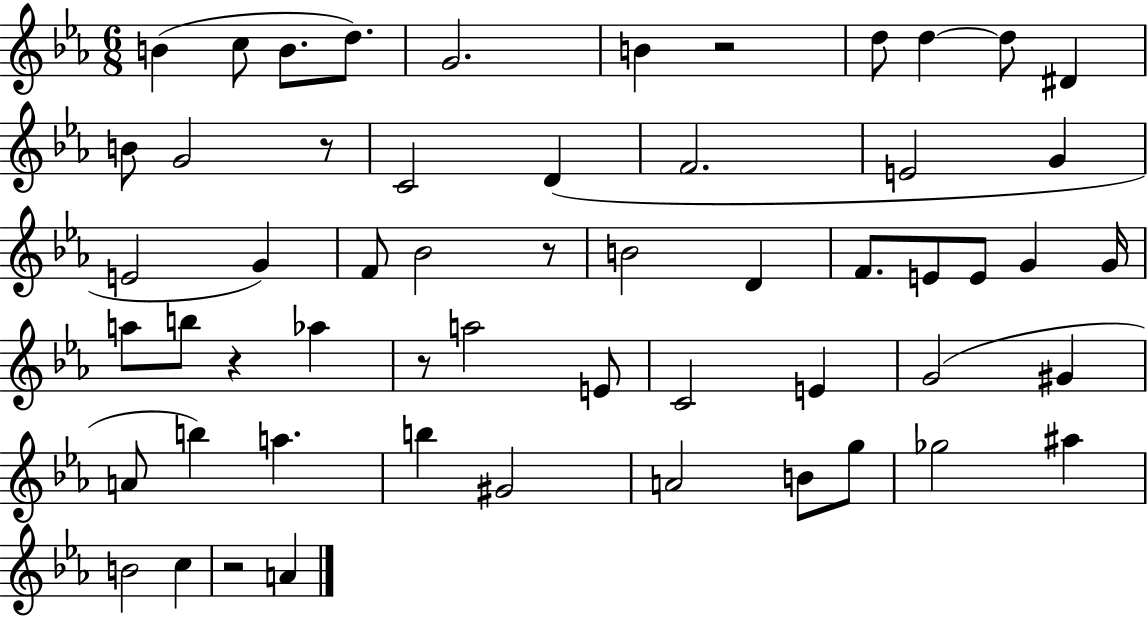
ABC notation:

X:1
T:
M:6/8
L:1/8
K:Eb
(=B2 c =B3/2 d3/2) | G6 | =B2 z4 | d d2- d ^D2 |
=B G4 z | C4 (D2 | F6 | =E4 G2 |
=E4 G2) | F B4 z | =B4 D2 | F3/2 =E =E G2 G/2 |
=a =b z2 _a2 | z =a4 =E | C4 =E2 | (G4 ^G2 |
=A =b2) =a3 | =b2 ^G4 | =A4 =B g | _g4 ^a2 |
=B4 c2 | z4 =A2 |]